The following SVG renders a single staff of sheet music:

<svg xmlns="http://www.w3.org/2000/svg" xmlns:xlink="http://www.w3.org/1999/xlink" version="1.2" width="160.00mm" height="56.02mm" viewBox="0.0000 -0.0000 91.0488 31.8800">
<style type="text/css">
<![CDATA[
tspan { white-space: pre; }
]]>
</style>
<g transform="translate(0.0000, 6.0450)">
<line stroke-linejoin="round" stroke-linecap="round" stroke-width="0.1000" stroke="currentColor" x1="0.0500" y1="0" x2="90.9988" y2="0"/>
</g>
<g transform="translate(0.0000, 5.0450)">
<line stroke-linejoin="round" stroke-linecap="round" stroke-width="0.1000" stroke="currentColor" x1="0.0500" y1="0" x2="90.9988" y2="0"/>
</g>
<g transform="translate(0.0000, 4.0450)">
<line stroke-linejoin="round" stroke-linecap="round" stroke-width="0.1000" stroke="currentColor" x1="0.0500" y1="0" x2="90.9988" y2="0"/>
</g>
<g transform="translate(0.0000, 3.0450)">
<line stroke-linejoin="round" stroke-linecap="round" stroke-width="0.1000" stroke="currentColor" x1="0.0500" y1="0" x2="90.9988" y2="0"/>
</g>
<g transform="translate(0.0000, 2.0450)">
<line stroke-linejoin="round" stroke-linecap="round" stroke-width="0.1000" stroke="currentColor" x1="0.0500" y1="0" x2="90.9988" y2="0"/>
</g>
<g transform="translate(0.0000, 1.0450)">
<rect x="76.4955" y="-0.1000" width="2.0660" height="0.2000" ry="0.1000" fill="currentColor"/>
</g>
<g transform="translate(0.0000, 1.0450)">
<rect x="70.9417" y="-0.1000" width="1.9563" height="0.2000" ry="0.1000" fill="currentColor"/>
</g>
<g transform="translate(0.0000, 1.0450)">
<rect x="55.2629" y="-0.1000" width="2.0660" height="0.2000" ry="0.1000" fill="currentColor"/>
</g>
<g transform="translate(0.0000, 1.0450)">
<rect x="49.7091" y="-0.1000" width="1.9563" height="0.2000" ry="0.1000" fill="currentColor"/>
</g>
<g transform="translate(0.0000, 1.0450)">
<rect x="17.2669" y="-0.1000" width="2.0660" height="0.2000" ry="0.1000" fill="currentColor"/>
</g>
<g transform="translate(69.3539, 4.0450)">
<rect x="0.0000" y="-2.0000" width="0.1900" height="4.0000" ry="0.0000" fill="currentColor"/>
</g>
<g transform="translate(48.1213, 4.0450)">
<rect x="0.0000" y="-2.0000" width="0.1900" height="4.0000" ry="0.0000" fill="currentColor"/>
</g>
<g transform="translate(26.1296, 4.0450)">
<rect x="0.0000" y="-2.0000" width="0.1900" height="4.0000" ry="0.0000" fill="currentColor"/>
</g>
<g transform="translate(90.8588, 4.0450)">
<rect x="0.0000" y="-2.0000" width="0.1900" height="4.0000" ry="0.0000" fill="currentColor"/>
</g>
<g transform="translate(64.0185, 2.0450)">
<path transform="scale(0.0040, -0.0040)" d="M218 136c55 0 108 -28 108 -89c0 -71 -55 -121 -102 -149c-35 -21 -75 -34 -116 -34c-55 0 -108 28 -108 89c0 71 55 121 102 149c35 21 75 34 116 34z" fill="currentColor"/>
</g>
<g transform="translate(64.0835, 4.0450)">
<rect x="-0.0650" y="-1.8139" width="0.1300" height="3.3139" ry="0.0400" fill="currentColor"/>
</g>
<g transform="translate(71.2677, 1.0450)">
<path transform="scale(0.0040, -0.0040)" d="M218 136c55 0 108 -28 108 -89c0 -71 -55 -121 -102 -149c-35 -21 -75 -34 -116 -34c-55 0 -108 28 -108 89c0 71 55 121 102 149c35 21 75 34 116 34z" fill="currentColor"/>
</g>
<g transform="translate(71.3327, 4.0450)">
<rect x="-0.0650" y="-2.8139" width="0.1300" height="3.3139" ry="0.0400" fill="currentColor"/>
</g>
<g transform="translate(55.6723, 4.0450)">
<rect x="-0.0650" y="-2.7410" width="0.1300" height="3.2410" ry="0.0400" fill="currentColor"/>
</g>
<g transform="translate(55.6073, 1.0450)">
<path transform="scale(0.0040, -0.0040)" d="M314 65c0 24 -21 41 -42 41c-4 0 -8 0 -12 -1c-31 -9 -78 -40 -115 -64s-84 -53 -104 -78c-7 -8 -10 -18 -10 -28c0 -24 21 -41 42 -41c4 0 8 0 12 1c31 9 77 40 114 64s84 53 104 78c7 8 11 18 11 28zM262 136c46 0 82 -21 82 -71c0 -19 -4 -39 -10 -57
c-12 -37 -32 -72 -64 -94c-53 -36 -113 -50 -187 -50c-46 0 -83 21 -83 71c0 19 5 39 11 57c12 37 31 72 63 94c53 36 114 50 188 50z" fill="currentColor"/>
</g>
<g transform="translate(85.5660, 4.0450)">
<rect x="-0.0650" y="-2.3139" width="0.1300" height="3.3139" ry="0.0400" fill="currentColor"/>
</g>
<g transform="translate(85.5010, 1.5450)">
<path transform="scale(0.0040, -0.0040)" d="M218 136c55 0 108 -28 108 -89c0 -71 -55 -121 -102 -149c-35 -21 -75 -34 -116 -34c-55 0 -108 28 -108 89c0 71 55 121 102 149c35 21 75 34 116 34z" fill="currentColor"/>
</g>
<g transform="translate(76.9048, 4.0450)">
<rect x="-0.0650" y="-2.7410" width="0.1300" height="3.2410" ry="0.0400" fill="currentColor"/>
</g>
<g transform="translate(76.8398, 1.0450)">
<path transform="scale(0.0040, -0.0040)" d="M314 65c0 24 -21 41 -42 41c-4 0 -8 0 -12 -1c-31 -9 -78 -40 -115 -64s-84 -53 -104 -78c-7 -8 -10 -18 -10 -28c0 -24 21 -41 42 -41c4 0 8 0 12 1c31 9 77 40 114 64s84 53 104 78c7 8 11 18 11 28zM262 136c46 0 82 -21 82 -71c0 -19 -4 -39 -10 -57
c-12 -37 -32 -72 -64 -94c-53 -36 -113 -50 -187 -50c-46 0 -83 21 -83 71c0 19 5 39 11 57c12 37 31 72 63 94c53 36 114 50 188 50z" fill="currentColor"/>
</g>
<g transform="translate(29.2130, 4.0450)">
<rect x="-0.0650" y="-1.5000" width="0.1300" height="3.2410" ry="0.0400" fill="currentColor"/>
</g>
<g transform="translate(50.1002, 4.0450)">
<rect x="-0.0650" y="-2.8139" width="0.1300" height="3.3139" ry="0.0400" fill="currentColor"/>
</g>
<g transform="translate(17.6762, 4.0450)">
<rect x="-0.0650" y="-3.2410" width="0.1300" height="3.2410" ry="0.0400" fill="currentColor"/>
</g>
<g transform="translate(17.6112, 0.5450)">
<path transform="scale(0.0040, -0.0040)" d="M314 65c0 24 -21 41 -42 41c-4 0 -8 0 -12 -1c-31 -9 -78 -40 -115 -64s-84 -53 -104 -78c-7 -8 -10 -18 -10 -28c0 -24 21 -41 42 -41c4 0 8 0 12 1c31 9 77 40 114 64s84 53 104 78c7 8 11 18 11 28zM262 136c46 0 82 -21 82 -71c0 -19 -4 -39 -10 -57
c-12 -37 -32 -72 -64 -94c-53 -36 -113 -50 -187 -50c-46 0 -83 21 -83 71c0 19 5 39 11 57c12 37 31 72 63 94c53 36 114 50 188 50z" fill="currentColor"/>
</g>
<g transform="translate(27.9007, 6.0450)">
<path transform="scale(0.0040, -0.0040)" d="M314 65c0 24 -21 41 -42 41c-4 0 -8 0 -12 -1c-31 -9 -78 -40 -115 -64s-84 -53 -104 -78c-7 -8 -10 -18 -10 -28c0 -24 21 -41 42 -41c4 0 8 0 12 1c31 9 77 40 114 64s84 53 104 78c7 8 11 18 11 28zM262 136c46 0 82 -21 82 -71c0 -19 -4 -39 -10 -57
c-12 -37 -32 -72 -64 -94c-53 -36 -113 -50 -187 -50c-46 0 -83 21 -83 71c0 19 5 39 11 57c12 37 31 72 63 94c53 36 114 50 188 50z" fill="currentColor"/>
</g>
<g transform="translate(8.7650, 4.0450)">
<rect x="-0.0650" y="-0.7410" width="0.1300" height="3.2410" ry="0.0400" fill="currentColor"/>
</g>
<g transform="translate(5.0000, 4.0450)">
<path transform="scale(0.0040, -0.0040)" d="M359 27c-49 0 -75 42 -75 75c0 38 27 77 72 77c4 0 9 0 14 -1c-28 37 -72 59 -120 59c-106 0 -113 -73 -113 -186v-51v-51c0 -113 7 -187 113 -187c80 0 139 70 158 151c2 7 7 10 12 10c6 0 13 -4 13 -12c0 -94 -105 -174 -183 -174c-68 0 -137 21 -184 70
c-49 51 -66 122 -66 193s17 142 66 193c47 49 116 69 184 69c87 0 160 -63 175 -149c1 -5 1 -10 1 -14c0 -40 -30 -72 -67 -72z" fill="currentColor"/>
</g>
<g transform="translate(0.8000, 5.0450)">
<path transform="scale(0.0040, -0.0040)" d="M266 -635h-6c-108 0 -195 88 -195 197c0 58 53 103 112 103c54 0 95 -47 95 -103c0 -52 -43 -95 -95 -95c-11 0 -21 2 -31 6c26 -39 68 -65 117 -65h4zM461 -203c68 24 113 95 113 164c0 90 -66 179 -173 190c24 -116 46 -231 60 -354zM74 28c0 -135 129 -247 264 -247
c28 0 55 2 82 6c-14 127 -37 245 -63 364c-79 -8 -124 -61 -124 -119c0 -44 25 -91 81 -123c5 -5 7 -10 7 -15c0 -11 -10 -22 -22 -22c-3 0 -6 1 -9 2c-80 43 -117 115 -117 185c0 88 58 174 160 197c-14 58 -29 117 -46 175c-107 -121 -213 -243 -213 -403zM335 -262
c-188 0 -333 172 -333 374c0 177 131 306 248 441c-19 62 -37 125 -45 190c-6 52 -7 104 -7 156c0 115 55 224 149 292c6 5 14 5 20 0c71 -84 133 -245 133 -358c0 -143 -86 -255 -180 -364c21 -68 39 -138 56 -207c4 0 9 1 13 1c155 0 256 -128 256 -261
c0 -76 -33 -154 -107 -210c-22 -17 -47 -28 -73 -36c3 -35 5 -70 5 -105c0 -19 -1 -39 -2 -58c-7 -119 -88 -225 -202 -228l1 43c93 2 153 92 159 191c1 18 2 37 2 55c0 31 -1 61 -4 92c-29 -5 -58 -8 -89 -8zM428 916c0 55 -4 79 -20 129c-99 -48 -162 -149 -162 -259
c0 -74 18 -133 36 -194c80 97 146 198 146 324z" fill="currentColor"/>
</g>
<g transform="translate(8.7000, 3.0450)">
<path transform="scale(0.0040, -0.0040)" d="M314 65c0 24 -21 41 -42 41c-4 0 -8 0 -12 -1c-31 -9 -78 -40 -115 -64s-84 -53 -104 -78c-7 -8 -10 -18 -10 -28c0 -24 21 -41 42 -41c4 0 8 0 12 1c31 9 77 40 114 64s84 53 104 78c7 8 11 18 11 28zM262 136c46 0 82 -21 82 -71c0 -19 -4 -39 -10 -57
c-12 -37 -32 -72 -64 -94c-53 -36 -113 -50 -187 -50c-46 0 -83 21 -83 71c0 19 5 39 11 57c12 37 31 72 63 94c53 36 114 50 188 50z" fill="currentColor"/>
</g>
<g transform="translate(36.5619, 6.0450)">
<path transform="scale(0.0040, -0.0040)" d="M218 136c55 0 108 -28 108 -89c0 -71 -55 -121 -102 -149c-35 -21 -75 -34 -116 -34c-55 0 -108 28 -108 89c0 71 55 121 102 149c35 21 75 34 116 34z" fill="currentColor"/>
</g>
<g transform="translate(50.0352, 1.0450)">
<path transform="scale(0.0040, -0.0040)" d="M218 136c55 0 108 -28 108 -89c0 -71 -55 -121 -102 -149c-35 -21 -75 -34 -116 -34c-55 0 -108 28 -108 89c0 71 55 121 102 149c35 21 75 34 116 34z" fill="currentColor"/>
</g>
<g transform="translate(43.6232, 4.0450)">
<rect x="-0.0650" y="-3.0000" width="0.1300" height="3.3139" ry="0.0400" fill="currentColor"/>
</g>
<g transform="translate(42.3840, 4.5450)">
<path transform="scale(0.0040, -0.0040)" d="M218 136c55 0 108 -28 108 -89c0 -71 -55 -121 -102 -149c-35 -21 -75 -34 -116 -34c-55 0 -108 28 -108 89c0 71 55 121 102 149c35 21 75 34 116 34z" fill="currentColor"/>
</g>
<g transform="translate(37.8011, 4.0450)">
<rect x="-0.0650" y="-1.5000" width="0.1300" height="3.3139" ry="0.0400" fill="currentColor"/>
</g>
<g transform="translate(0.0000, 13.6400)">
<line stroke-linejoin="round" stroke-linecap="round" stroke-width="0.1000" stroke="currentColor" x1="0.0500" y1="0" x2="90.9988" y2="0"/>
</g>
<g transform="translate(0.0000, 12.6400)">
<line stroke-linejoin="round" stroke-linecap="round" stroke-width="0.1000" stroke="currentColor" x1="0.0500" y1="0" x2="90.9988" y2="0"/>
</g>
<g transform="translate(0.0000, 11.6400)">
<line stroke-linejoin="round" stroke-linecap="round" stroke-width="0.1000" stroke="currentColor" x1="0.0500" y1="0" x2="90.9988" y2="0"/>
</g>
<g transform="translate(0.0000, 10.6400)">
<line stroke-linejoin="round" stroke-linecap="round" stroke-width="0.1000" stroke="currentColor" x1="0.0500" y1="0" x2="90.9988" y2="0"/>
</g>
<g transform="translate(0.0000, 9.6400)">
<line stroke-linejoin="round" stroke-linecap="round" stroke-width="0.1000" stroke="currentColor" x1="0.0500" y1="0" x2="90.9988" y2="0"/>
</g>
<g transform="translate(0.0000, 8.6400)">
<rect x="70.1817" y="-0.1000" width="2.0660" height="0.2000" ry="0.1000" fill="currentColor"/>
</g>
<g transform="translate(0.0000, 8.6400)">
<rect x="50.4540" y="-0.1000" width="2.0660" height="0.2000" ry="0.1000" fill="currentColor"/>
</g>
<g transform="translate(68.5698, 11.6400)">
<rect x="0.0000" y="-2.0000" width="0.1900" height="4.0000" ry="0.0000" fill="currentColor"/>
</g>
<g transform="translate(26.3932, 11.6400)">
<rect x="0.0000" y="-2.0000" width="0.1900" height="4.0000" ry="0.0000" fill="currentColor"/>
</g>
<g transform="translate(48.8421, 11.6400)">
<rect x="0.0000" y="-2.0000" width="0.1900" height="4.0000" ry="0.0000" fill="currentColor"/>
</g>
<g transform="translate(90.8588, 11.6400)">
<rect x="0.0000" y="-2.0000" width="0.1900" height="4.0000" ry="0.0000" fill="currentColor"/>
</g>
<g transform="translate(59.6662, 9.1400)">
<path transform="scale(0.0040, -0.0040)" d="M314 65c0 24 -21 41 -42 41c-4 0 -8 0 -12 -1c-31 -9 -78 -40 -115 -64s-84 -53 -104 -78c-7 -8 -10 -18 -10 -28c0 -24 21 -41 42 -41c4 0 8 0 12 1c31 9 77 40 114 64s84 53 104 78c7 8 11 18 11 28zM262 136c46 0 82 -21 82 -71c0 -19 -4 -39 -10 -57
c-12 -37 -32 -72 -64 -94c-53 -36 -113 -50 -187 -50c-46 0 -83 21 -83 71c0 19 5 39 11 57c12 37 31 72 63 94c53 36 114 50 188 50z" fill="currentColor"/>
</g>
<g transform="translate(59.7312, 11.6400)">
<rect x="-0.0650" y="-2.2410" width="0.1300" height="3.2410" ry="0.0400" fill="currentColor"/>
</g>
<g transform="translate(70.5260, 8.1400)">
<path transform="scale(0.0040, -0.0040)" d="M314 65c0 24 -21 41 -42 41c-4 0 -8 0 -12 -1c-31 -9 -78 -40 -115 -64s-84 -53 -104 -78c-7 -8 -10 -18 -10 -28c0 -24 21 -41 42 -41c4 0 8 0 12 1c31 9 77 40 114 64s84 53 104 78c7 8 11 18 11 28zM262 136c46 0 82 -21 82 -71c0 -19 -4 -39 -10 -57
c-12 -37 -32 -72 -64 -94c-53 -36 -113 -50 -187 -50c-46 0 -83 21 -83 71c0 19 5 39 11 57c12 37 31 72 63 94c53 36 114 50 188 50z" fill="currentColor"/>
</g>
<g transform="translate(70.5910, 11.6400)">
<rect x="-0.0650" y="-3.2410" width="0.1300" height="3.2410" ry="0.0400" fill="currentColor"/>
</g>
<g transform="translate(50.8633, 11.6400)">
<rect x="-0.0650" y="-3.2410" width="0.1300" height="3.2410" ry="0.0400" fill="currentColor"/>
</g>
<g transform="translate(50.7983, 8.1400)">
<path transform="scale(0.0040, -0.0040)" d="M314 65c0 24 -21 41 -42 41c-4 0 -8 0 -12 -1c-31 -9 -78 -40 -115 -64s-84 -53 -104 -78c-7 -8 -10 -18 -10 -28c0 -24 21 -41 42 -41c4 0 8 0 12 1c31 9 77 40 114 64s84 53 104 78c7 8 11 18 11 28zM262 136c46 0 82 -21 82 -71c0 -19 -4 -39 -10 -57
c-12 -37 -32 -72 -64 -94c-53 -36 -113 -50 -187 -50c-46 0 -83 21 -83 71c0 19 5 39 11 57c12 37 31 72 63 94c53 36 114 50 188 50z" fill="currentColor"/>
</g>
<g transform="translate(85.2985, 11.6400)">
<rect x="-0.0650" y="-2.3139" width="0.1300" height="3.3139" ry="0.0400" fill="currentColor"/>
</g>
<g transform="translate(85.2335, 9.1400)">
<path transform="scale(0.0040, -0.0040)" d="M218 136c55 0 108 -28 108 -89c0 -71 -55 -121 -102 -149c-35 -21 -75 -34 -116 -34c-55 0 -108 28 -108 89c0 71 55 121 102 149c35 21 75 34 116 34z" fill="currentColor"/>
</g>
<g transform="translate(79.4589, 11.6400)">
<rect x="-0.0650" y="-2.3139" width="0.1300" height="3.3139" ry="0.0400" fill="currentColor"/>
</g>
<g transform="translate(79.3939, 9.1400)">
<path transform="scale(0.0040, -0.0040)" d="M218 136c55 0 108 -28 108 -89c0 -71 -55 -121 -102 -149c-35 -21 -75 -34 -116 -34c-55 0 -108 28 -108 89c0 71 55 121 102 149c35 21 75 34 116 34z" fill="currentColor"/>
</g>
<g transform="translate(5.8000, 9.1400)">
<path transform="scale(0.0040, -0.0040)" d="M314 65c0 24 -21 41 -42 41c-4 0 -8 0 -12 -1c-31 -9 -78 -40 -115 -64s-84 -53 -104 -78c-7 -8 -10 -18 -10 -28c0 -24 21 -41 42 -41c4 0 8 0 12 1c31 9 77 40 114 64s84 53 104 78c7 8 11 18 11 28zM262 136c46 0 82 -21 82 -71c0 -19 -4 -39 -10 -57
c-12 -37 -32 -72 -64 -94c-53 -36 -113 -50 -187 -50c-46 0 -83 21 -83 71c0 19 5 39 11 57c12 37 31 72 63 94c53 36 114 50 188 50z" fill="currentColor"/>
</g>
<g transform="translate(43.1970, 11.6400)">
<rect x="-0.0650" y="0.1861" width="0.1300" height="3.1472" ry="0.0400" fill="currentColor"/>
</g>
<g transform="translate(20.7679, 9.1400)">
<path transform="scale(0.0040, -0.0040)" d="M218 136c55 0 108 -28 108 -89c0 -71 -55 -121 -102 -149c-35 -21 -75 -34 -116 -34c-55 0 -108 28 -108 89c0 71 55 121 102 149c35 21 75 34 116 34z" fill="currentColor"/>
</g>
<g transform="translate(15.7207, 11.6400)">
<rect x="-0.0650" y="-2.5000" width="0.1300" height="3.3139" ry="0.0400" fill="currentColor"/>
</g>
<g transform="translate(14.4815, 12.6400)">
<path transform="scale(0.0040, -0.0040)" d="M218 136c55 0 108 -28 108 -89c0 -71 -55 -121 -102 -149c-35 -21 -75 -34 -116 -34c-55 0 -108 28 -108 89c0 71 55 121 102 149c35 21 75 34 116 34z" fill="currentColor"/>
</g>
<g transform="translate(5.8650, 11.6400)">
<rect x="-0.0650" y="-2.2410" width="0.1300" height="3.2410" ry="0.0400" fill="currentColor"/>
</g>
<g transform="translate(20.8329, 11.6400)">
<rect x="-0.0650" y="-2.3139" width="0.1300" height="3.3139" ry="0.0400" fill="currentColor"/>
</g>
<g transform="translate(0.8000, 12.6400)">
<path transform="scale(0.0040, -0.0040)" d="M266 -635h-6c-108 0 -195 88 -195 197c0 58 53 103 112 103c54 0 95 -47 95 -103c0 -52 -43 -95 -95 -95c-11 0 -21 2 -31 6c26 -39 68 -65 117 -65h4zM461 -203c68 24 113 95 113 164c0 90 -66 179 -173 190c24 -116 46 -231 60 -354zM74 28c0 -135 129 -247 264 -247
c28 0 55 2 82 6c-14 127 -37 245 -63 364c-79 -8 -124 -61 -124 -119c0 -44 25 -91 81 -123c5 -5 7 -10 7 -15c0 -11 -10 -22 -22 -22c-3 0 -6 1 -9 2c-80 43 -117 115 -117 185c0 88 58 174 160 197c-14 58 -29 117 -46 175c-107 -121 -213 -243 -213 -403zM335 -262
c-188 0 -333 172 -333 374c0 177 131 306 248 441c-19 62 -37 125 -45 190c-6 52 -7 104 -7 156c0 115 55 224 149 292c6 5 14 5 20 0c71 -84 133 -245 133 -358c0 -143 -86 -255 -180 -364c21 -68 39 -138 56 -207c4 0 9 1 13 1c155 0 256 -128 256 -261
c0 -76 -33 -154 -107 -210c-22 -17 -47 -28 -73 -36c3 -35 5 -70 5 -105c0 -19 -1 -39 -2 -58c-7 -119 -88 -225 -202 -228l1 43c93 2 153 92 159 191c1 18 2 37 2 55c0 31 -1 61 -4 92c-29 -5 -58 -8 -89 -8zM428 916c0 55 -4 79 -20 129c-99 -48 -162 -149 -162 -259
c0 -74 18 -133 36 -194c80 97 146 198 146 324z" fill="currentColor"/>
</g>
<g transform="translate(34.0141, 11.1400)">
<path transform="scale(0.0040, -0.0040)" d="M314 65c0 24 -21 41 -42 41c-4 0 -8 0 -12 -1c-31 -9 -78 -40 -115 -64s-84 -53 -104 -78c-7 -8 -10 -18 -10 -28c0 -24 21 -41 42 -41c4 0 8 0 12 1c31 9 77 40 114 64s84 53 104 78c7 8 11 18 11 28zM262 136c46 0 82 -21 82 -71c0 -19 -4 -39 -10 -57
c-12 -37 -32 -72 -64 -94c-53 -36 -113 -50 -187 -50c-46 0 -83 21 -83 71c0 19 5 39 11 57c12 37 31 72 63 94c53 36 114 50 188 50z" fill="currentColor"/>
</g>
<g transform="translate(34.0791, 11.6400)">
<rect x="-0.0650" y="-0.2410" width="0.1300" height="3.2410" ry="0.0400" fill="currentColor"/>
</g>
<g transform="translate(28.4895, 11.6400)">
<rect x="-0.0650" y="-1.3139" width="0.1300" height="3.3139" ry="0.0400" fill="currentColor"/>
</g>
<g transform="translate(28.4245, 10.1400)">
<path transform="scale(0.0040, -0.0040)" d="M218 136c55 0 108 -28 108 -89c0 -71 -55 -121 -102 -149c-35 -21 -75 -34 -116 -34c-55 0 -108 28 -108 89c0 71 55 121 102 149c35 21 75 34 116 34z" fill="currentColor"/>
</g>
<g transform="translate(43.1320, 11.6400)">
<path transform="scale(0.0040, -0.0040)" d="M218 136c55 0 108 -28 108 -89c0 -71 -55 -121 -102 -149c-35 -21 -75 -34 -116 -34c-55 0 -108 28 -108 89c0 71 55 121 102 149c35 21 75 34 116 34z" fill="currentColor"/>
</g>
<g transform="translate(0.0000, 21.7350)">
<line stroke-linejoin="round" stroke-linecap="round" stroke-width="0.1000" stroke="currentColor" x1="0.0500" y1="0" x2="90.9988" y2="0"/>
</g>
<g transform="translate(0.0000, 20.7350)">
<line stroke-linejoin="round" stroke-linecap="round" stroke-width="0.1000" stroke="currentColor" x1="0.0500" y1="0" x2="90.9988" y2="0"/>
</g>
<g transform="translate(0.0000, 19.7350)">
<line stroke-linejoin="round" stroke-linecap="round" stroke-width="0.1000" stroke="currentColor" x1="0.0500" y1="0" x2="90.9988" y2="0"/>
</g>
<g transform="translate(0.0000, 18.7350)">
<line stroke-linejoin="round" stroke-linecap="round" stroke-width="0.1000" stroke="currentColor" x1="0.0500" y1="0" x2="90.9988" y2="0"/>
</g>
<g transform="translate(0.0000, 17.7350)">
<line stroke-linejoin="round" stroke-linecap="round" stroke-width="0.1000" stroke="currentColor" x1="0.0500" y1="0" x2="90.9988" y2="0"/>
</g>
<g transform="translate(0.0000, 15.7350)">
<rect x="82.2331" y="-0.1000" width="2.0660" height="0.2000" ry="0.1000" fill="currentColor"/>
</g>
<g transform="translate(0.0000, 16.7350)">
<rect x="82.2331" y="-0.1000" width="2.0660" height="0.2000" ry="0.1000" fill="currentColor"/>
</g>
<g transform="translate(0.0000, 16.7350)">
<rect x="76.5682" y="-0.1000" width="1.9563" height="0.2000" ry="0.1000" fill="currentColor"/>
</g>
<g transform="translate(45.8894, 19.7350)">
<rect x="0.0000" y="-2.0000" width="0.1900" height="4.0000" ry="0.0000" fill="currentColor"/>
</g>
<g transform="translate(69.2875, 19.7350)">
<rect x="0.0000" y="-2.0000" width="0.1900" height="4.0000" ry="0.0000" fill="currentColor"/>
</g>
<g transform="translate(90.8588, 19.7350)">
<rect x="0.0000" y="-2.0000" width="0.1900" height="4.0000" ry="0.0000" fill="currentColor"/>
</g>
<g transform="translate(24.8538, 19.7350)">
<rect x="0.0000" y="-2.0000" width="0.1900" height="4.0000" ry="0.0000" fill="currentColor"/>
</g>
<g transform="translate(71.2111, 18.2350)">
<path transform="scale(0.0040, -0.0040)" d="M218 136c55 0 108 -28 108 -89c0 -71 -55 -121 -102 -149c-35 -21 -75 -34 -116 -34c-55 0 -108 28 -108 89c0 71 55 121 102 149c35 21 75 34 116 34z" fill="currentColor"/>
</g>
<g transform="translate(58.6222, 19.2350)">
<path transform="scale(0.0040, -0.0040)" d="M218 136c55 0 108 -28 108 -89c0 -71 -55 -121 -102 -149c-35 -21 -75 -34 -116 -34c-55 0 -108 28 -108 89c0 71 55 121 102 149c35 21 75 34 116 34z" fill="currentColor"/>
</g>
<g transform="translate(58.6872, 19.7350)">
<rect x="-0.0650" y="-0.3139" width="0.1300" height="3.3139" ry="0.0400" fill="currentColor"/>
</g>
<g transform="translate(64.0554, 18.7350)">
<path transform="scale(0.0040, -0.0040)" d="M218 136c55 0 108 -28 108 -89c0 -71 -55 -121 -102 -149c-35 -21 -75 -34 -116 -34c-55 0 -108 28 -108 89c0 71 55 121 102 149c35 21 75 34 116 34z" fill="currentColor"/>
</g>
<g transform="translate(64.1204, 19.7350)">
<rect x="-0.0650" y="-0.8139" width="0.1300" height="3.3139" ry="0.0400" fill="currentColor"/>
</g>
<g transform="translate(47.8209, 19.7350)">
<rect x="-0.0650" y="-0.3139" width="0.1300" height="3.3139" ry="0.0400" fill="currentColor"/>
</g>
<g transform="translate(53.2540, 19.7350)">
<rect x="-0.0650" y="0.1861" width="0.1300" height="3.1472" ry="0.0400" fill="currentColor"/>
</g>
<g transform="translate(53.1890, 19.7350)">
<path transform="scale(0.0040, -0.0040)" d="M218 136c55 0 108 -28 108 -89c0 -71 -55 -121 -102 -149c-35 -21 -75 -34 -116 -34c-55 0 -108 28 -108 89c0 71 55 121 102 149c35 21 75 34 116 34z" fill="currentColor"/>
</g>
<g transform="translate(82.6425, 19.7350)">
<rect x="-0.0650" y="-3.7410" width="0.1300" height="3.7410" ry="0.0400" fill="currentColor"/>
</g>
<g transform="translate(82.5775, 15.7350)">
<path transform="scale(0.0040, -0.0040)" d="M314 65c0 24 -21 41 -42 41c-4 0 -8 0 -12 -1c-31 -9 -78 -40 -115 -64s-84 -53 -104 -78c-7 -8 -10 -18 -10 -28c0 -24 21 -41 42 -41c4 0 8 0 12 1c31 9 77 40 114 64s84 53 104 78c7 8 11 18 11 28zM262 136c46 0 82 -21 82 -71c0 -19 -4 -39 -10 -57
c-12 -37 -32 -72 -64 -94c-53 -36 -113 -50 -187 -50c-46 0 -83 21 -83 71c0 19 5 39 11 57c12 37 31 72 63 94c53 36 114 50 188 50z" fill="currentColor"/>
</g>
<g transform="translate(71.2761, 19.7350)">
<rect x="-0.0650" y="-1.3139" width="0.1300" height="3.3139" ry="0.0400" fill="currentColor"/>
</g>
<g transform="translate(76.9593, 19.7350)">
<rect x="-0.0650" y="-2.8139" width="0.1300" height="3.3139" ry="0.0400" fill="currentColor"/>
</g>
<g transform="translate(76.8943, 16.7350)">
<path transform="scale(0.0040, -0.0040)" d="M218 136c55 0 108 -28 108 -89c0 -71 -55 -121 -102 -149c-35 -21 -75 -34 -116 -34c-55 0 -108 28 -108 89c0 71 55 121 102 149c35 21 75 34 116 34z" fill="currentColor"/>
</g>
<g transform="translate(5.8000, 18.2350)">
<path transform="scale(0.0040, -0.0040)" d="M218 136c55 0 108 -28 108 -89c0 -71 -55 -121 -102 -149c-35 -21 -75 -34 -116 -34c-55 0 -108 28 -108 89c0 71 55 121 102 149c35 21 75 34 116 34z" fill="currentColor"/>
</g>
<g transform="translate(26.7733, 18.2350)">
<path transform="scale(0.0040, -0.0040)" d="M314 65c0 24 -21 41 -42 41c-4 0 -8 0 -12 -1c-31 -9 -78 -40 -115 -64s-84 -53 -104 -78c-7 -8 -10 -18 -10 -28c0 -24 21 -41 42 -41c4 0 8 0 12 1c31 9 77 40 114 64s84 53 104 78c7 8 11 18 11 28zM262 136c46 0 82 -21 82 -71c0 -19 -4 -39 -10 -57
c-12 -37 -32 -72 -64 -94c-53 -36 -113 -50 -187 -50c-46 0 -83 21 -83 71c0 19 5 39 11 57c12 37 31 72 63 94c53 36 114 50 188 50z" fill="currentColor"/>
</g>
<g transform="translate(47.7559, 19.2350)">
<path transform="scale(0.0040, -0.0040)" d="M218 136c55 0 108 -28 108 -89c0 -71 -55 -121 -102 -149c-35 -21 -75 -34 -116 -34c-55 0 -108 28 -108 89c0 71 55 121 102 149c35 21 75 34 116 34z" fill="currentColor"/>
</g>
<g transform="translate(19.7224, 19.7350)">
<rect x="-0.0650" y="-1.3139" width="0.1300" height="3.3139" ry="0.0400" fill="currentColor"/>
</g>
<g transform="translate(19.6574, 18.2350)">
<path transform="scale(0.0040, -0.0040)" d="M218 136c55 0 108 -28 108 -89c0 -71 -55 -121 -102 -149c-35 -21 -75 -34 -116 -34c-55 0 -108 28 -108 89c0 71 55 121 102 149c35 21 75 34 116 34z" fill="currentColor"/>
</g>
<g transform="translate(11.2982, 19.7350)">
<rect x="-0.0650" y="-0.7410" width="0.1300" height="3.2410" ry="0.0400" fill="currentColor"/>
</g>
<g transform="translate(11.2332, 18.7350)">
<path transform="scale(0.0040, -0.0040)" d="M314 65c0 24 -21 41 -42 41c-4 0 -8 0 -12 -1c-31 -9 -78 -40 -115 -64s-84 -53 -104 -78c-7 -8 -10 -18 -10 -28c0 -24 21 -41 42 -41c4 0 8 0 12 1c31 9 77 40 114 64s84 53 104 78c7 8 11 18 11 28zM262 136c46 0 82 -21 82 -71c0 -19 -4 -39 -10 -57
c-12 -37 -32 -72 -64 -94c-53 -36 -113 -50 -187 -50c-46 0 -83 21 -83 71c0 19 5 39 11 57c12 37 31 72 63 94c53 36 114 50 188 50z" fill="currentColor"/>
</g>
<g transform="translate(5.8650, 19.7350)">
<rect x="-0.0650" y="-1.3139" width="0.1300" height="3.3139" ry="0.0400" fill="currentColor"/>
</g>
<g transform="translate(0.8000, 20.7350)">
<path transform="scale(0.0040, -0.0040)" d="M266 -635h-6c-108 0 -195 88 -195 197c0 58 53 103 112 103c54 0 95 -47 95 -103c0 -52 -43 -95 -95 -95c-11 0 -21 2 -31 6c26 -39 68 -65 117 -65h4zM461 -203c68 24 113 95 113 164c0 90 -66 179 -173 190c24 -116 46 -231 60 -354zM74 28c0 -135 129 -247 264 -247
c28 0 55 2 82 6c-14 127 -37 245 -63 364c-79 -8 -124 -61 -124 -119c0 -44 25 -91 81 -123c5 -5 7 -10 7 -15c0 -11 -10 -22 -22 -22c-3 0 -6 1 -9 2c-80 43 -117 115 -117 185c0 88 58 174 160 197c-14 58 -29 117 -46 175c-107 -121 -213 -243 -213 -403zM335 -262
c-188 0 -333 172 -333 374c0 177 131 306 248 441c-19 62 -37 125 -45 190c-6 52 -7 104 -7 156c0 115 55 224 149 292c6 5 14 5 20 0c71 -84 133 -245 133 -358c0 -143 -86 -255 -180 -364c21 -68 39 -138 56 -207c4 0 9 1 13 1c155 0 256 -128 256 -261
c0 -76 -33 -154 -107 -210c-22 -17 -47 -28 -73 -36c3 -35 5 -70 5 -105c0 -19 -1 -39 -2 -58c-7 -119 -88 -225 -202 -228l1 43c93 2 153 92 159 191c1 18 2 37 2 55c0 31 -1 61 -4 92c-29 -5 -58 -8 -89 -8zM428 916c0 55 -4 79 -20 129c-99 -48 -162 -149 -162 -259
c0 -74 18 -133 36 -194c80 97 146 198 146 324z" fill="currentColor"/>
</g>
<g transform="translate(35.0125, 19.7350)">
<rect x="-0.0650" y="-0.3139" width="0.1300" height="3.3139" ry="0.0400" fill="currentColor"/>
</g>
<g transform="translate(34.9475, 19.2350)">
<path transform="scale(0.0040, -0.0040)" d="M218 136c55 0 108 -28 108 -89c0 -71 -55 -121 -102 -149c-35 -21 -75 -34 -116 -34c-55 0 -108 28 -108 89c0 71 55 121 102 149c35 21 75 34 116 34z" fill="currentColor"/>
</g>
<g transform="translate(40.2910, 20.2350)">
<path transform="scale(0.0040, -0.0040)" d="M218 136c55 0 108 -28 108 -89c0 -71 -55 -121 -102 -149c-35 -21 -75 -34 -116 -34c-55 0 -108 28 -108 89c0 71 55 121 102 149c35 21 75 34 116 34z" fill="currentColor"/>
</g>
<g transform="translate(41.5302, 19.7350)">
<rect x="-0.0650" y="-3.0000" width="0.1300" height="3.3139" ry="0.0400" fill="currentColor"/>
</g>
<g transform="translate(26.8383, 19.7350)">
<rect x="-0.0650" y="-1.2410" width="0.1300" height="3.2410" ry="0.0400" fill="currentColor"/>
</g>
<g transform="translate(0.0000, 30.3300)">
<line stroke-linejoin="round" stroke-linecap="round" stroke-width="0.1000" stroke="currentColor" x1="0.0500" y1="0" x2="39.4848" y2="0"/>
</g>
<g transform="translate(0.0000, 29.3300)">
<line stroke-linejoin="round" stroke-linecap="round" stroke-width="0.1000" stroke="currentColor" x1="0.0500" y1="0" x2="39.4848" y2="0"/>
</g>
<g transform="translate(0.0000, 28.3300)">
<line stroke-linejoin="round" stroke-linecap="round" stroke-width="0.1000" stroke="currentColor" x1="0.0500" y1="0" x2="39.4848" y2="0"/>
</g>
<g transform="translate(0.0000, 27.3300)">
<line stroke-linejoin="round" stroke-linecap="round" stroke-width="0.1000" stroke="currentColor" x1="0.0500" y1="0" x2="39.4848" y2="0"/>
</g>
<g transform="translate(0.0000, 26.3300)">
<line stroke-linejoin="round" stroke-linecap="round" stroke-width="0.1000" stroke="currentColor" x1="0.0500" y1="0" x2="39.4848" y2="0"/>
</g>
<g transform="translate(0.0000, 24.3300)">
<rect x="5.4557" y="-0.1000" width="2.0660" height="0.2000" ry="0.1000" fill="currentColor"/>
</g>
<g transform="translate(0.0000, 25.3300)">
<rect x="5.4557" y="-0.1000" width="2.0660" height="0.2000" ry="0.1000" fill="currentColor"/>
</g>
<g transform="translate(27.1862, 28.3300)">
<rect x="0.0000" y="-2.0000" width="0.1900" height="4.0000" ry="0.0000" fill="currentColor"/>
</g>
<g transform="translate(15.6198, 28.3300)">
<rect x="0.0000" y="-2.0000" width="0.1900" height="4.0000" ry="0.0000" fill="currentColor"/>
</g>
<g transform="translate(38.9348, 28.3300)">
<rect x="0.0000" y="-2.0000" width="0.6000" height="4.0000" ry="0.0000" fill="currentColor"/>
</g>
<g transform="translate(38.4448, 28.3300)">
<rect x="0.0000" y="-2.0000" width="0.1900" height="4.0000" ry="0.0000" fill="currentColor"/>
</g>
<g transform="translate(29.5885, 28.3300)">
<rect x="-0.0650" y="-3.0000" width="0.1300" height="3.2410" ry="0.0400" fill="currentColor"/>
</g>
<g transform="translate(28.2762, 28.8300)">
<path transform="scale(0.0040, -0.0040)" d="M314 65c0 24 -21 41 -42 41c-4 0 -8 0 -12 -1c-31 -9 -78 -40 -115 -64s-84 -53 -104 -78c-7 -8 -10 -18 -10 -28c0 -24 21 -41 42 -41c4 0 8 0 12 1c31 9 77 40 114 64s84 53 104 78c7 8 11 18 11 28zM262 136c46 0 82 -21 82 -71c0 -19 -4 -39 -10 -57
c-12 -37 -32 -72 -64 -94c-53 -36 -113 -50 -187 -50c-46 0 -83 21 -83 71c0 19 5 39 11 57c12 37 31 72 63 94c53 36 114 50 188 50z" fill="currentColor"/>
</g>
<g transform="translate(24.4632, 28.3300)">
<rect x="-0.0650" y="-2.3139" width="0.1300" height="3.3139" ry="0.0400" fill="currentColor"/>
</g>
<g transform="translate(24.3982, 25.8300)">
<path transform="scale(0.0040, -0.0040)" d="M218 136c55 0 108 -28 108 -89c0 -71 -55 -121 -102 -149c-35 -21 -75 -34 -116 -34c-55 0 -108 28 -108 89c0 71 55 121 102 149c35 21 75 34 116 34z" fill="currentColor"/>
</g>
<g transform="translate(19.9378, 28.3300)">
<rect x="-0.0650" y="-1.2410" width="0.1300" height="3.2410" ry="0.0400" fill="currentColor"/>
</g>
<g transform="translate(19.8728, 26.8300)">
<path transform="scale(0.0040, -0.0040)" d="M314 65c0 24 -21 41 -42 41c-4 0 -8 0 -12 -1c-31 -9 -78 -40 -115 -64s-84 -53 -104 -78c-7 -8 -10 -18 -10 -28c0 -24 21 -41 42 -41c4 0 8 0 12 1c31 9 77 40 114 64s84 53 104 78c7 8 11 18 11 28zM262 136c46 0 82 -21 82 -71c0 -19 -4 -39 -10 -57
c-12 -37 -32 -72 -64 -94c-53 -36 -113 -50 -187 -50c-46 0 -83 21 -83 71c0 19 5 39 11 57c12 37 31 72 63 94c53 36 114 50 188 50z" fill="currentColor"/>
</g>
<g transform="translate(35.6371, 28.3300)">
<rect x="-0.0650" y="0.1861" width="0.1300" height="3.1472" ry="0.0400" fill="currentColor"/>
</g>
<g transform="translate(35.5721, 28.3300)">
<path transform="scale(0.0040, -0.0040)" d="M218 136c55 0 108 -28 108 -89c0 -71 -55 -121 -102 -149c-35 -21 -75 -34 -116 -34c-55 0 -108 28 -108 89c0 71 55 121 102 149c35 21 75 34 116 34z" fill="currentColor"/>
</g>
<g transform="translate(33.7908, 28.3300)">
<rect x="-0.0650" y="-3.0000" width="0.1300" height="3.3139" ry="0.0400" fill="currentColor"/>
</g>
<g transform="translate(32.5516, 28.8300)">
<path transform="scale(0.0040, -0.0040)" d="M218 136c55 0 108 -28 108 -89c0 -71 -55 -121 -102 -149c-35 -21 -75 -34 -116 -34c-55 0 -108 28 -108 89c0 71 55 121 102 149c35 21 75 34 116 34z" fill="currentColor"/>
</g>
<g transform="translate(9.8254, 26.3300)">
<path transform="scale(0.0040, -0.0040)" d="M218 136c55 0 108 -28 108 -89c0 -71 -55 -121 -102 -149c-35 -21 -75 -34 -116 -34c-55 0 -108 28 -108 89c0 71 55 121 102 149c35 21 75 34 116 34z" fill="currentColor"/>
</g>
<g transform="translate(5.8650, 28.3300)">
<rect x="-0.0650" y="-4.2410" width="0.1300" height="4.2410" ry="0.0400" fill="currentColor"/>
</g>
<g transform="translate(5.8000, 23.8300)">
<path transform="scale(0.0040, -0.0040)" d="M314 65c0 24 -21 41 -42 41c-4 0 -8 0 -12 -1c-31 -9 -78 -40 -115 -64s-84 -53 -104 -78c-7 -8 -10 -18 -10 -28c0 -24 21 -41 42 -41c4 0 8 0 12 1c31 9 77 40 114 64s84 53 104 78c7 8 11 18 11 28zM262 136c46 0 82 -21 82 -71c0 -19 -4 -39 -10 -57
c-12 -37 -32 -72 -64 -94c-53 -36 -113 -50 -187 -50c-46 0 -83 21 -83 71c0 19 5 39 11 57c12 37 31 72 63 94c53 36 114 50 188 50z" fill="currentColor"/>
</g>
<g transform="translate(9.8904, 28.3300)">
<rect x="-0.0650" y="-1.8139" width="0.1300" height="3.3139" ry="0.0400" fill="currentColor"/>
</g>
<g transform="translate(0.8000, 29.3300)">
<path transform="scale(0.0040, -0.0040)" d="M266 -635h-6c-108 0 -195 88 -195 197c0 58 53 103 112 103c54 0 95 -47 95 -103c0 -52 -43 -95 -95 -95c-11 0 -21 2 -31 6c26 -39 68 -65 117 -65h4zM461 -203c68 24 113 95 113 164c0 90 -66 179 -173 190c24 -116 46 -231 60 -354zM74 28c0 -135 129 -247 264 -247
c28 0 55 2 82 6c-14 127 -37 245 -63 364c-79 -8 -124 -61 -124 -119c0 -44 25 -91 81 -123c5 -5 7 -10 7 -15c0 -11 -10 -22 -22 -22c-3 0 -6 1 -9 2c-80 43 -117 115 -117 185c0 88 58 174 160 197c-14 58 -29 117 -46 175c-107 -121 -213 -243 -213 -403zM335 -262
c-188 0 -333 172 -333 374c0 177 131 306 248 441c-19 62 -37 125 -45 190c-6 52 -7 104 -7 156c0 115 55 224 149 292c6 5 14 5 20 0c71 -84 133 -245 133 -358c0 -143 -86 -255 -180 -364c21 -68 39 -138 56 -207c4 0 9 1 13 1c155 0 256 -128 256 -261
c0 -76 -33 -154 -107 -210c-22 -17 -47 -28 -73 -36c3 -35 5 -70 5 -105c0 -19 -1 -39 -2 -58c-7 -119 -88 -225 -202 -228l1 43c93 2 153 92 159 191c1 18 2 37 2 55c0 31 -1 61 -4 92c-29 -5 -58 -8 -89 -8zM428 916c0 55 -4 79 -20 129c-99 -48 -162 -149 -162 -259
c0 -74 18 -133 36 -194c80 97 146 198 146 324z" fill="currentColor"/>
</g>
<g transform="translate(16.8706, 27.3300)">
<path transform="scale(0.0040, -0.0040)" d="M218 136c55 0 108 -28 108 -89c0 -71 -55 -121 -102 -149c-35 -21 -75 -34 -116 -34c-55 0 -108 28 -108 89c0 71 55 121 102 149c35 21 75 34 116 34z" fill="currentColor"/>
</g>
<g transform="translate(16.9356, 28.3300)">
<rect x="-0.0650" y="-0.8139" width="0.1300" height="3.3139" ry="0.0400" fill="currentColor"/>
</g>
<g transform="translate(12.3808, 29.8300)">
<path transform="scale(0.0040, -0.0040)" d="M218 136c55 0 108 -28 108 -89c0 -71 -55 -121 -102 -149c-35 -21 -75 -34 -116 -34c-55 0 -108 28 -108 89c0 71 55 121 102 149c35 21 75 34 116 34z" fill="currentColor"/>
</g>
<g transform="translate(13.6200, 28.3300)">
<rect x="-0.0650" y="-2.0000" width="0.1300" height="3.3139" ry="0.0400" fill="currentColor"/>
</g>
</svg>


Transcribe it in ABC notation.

X:1
T:
M:C
L:1/8
K:C
d4 b4 | E4 E2 A2 | a2 a4 f2 | a2 a4 g2 |
g4 G2 g2 | e2 c4 B2 | b4 g4 | b4 g2 g2 |
e2 d4 e2 | e4 c2 A2 | c2 B2 c2 d2 | e2 a2 c'4 |
d'4 f2 F2 | d2 e4 g2 | A4 A2 B2 |]